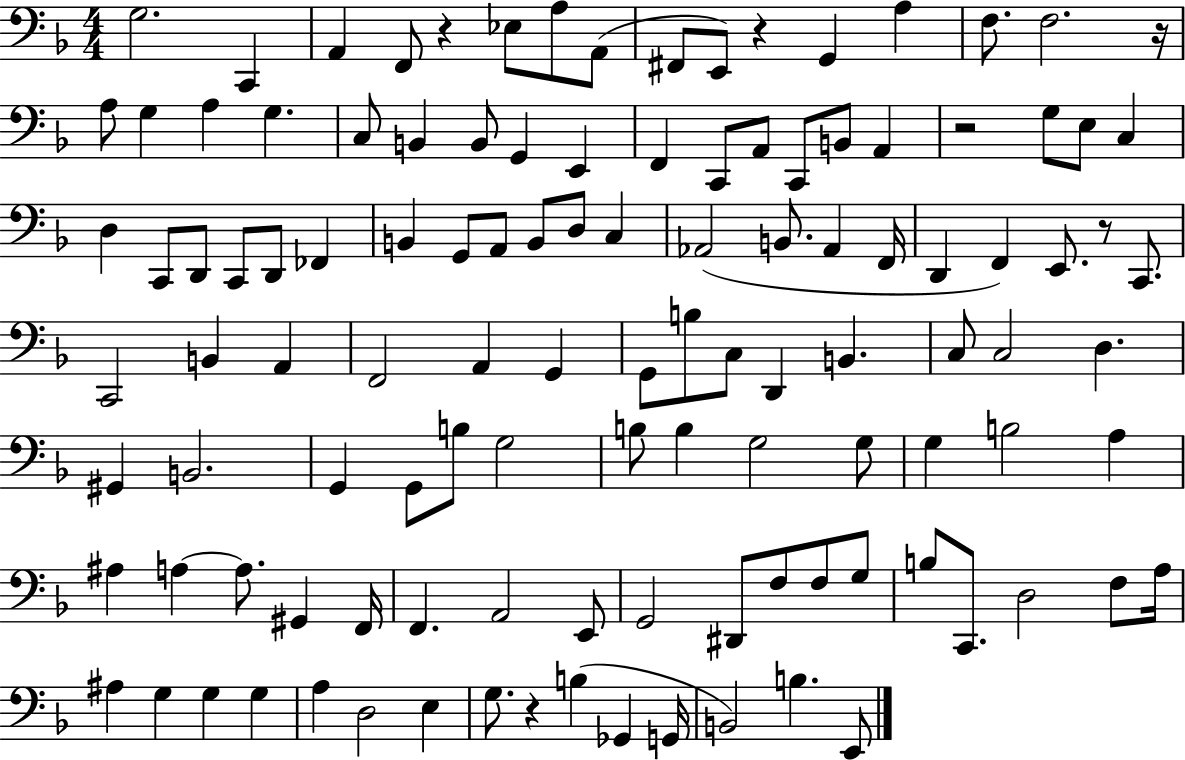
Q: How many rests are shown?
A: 6